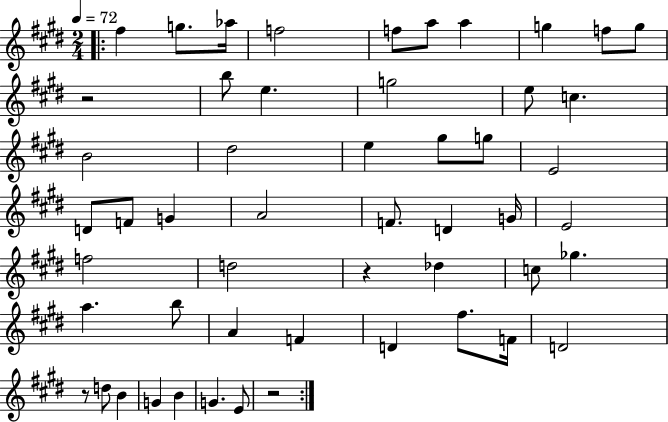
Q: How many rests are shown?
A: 4